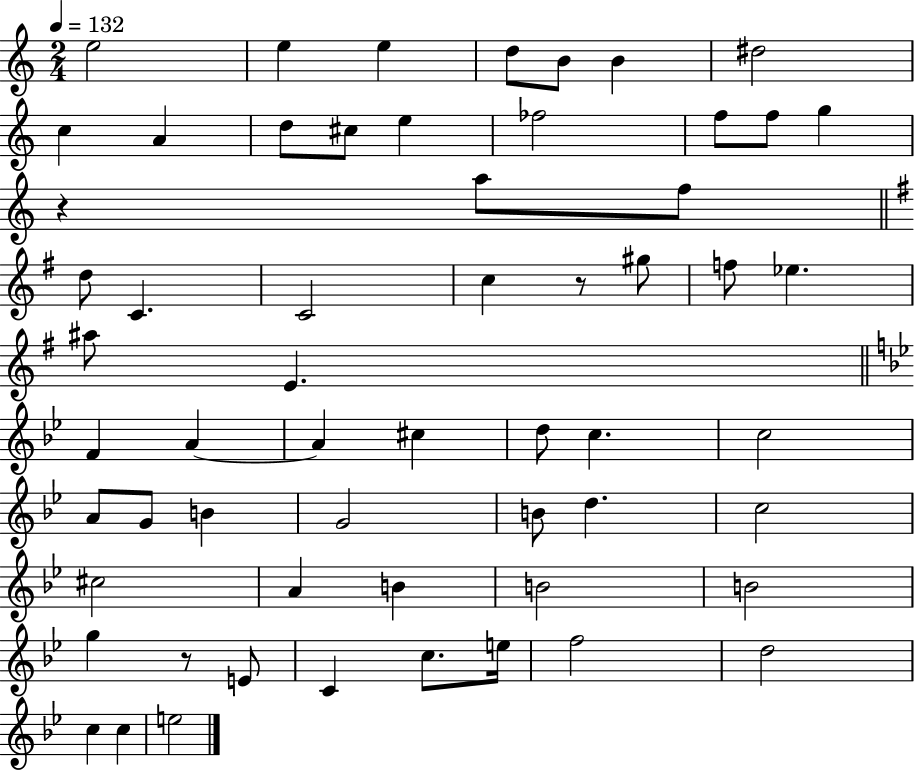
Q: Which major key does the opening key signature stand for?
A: C major